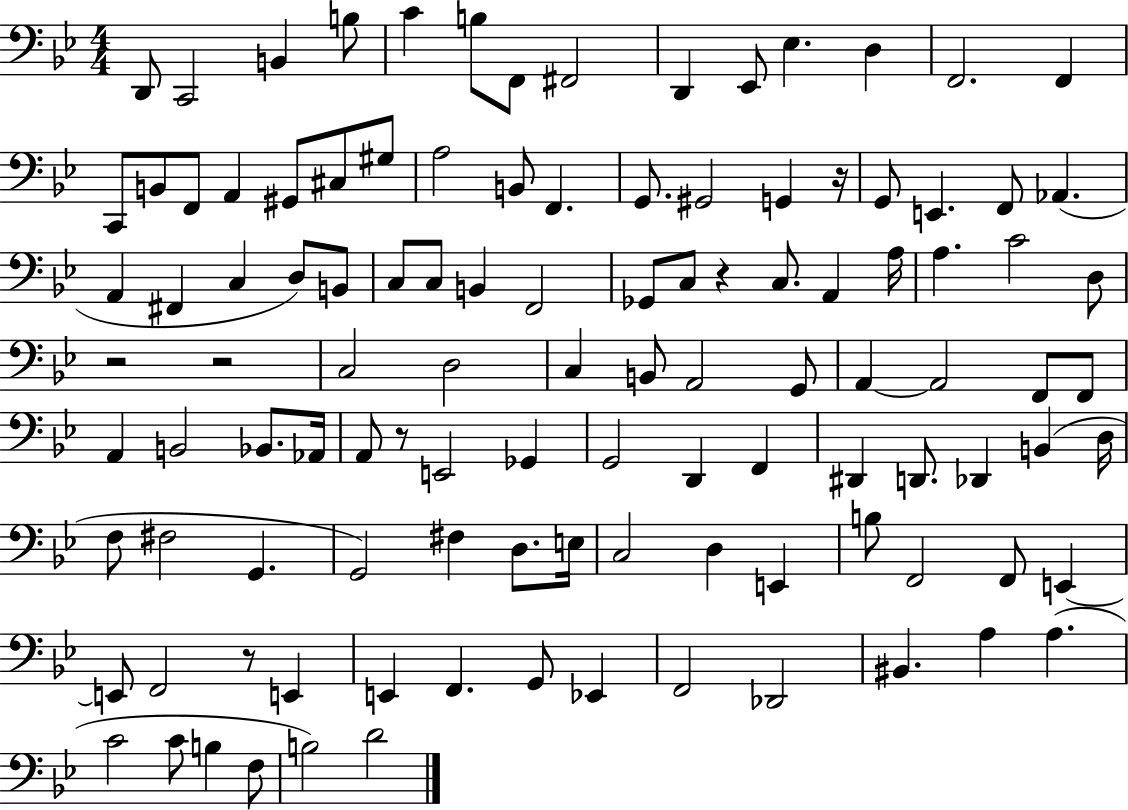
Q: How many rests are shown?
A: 6